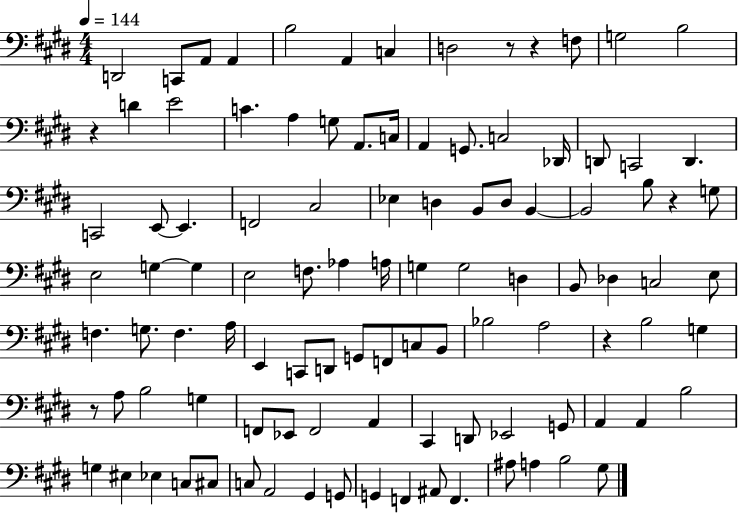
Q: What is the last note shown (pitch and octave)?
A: G#3